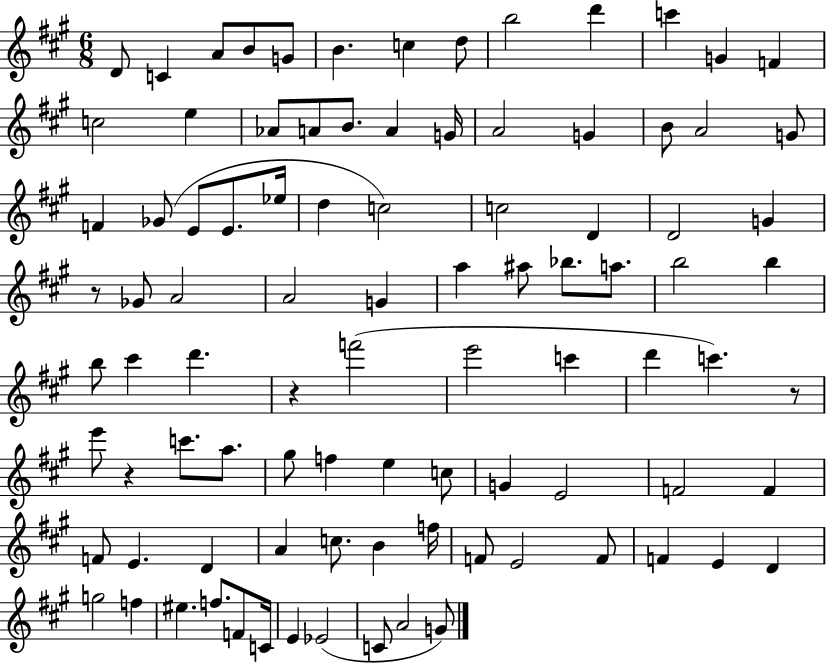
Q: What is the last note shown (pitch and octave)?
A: G4